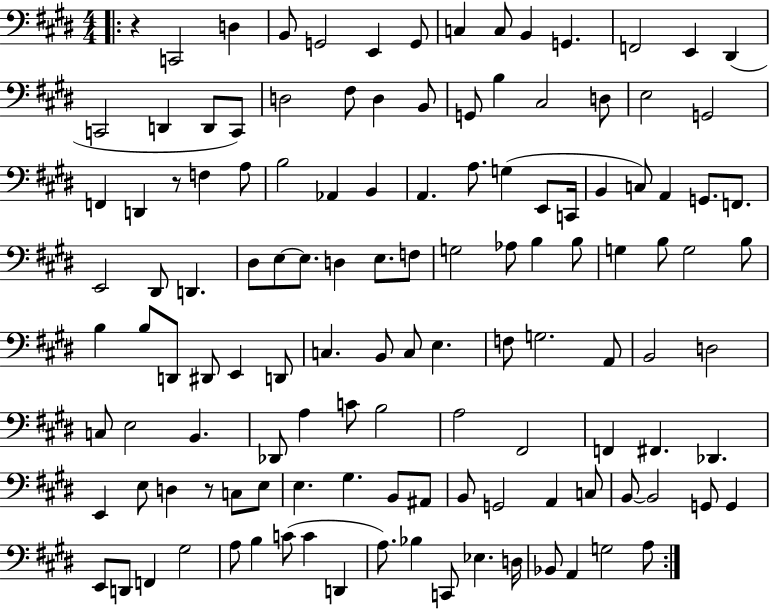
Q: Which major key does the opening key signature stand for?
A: E major